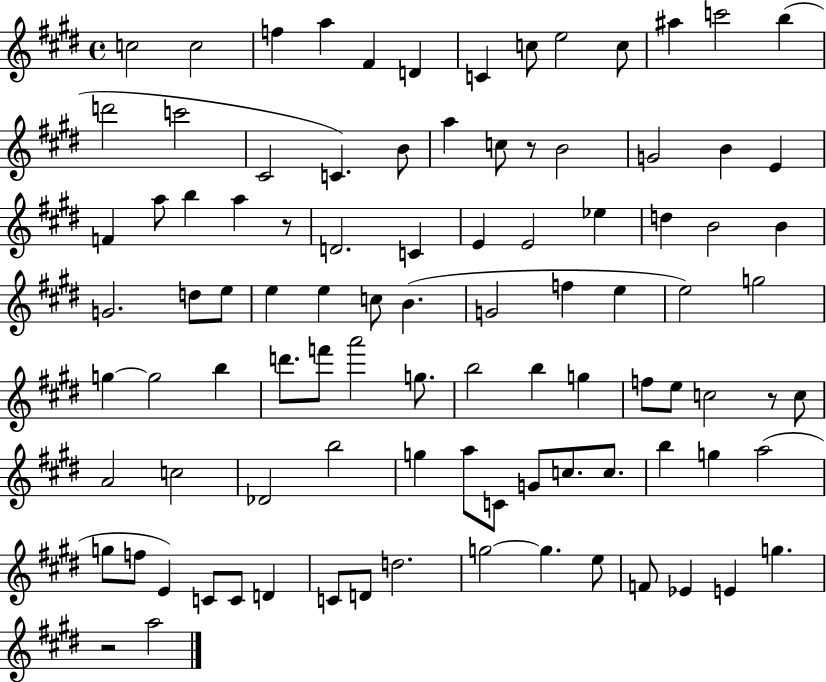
C5/h C5/h F5/q A5/q F#4/q D4/q C4/q C5/e E5/h C5/e A#5/q C6/h B5/q D6/h C6/h C#4/h C4/q. B4/e A5/q C5/e R/e B4/h G4/h B4/q E4/q F4/q A5/e B5/q A5/q R/e D4/h. C4/q E4/q E4/h Eb5/q D5/q B4/h B4/q G4/h. D5/e E5/e E5/q E5/q C5/e B4/q. G4/h F5/q E5/q E5/h G5/h G5/q G5/h B5/q D6/e. F6/e A6/h G5/e. B5/h B5/q G5/q F5/e E5/e C5/h R/e C5/e A4/h C5/h Db4/h B5/h G5/q A5/e C4/e G4/e C5/e. C5/e. B5/q G5/q A5/h G5/e F5/e E4/q C4/e C4/e D4/q C4/e D4/e D5/h. G5/h G5/q. E5/e F4/e Eb4/q E4/q G5/q. R/h A5/h